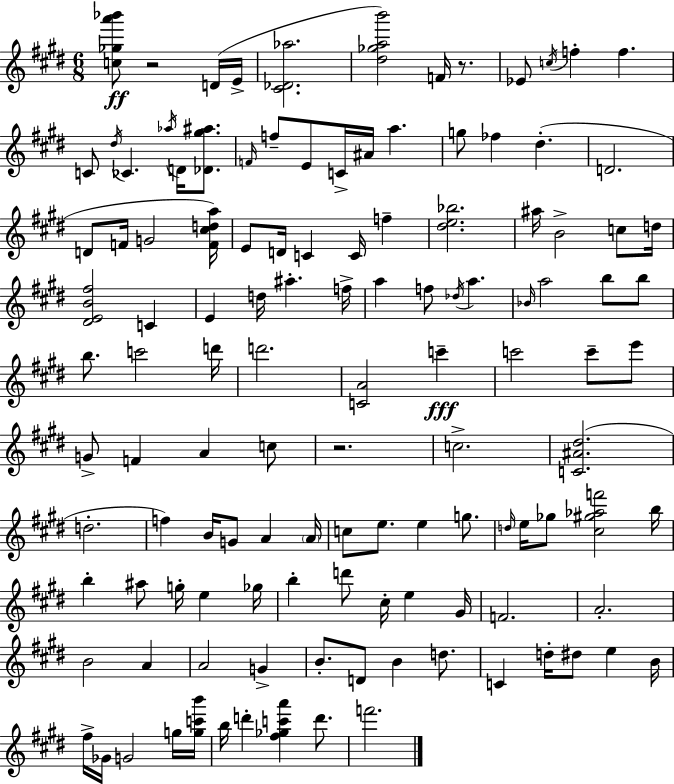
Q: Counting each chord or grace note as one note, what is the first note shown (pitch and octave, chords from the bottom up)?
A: [C5,Gb5,A6,Bb6]